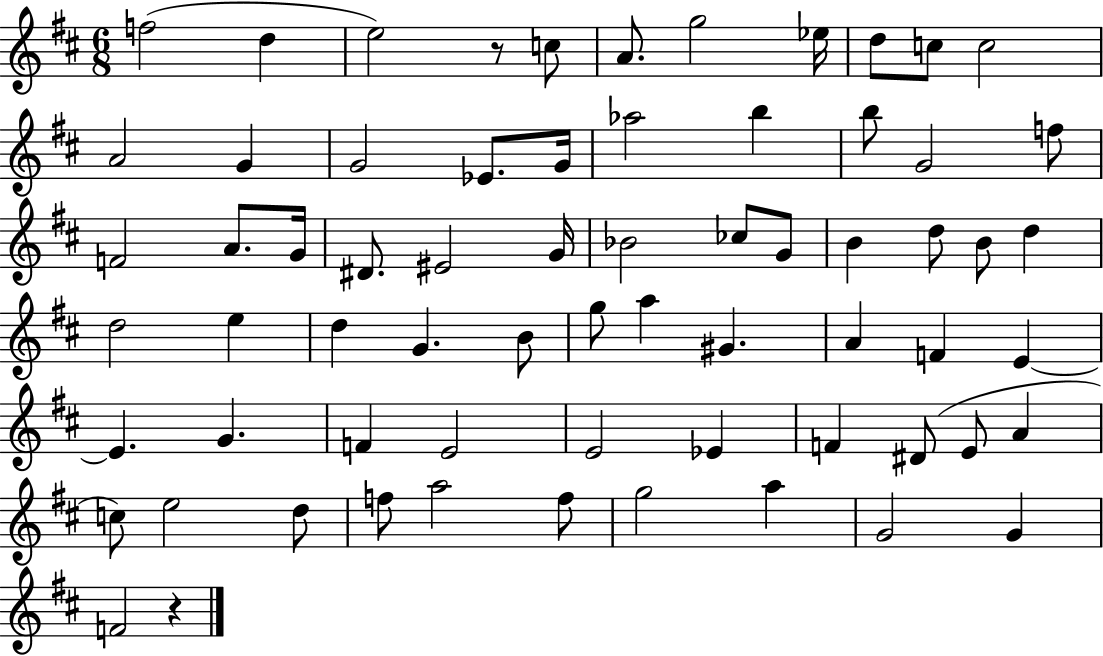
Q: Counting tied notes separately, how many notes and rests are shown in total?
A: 67